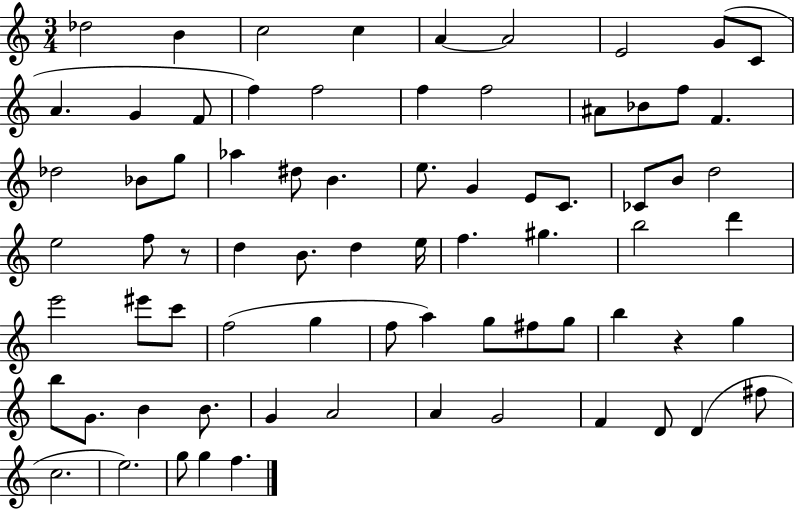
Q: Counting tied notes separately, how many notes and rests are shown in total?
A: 74